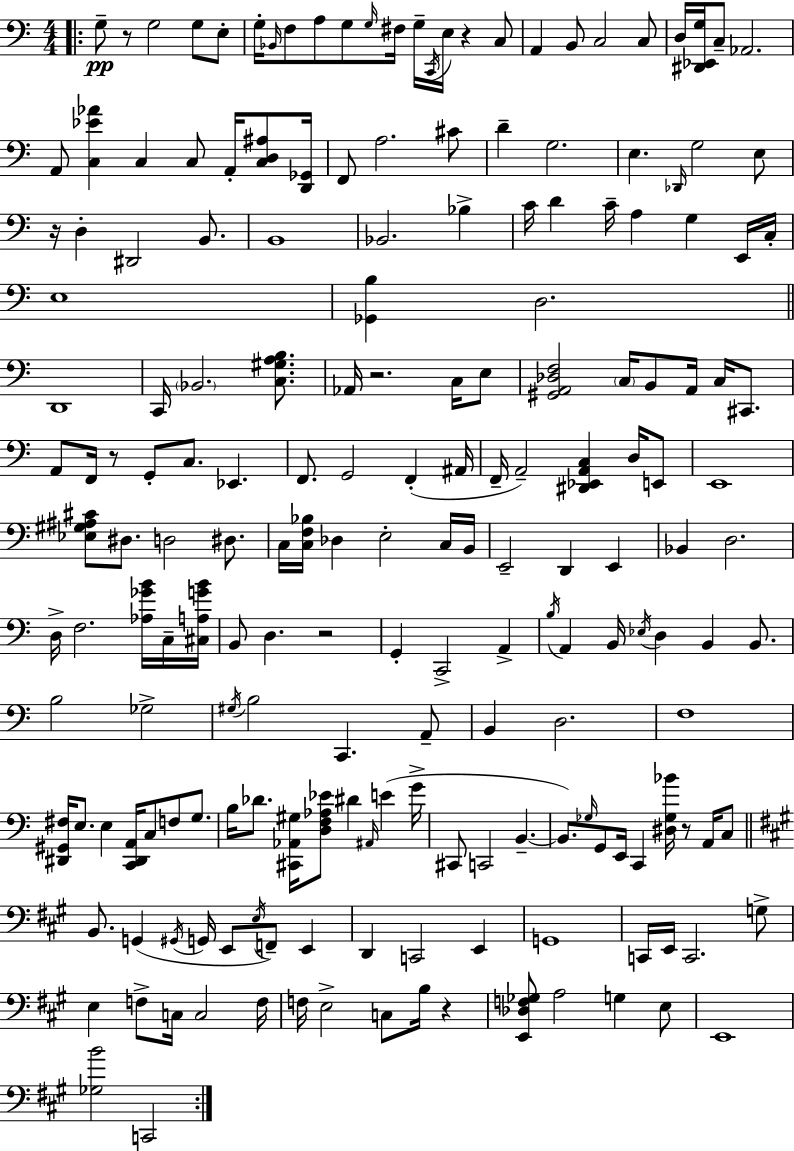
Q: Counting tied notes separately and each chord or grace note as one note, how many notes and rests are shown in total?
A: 190